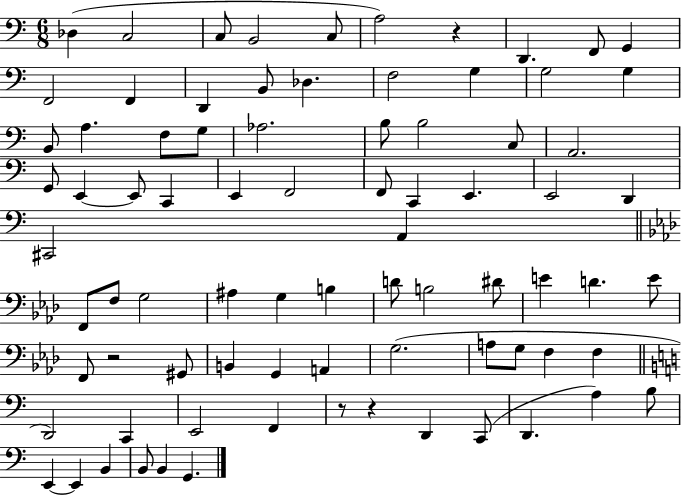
{
  \clef bass
  \numericTimeSignature
  \time 6/8
  \key c \major
  des4( c2 | c8 b,2 c8 | a2) r4 | d,4. f,8 g,4 | \break f,2 f,4 | d,4 b,8 des4. | f2 g4 | g2 g4 | \break b,8 a4. f8 g8 | aes2. | b8 b2 c8 | a,2. | \break g,8 e,4~ e,8 c,4 | e,4 f,2 | f,8 c,4 e,4. | e,2 d,4 | \break cis,2 a,4 | \bar "||" \break \key aes \major f,8 f8 g2 | ais4 g4 b4 | d'8 b2 dis'8 | e'4 d'4. e'8 | \break f,8 r2 gis,8 | b,4 g,4 a,4 | g2.( | a8 g8 f4 f4 | \break \bar "||" \break \key a \minor d,2) c,4 | e,2 f,4 | r8 r4 d,4 c,8( | d,4. a4) b8 | \break e,4~ e,4 b,4 | b,8 b,4 g,4. | \bar "|."
}